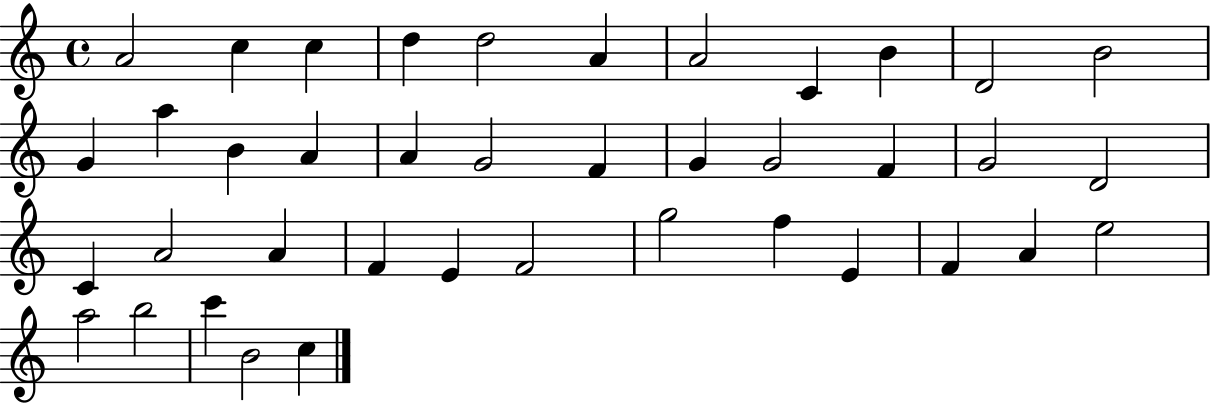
{
  \clef treble
  \time 4/4
  \defaultTimeSignature
  \key c \major
  a'2 c''4 c''4 | d''4 d''2 a'4 | a'2 c'4 b'4 | d'2 b'2 | \break g'4 a''4 b'4 a'4 | a'4 g'2 f'4 | g'4 g'2 f'4 | g'2 d'2 | \break c'4 a'2 a'4 | f'4 e'4 f'2 | g''2 f''4 e'4 | f'4 a'4 e''2 | \break a''2 b''2 | c'''4 b'2 c''4 | \bar "|."
}